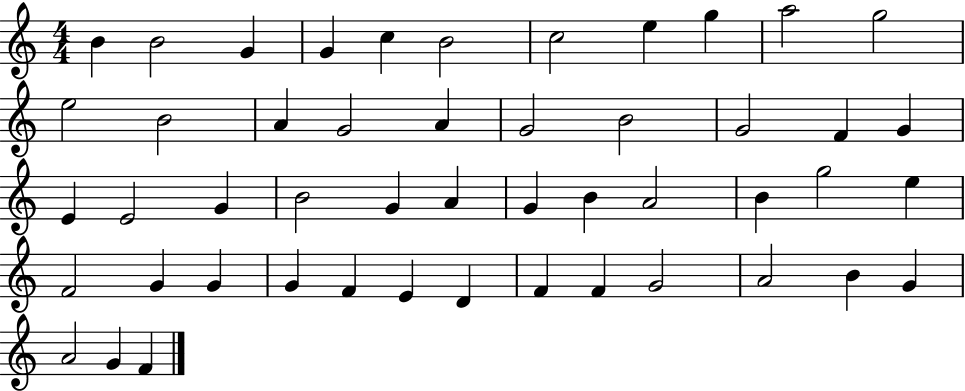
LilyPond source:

{
  \clef treble
  \numericTimeSignature
  \time 4/4
  \key c \major
  b'4 b'2 g'4 | g'4 c''4 b'2 | c''2 e''4 g''4 | a''2 g''2 | \break e''2 b'2 | a'4 g'2 a'4 | g'2 b'2 | g'2 f'4 g'4 | \break e'4 e'2 g'4 | b'2 g'4 a'4 | g'4 b'4 a'2 | b'4 g''2 e''4 | \break f'2 g'4 g'4 | g'4 f'4 e'4 d'4 | f'4 f'4 g'2 | a'2 b'4 g'4 | \break a'2 g'4 f'4 | \bar "|."
}